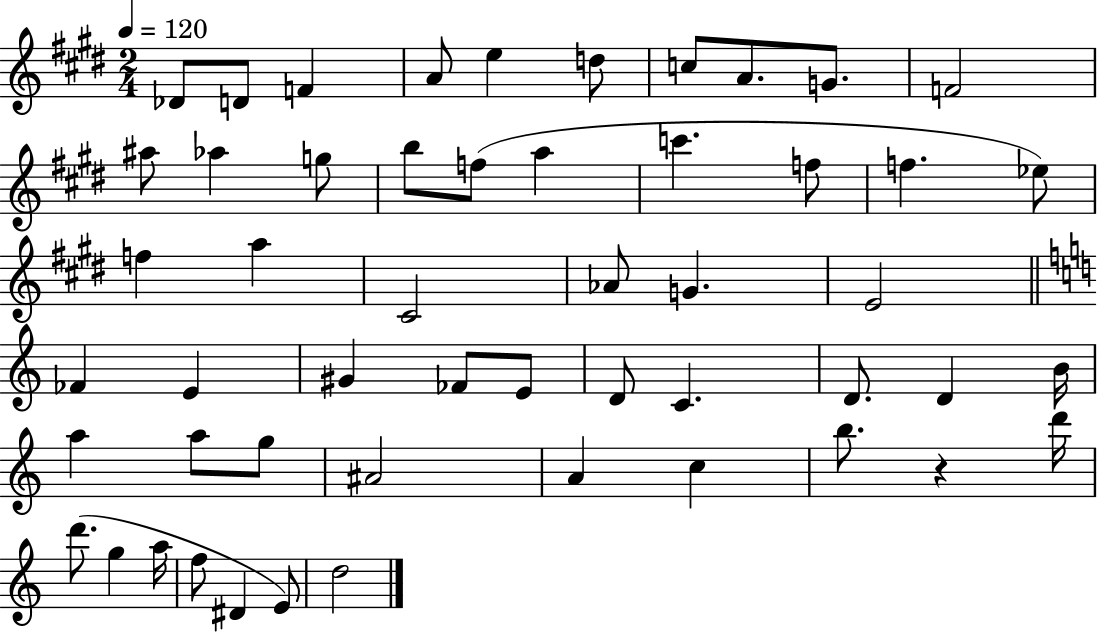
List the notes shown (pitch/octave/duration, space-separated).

Db4/e D4/e F4/q A4/e E5/q D5/e C5/e A4/e. G4/e. F4/h A#5/e Ab5/q G5/e B5/e F5/e A5/q C6/q. F5/e F5/q. Eb5/e F5/q A5/q C#4/h Ab4/e G4/q. E4/h Fb4/q E4/q G#4/q Fb4/e E4/e D4/e C4/q. D4/e. D4/q B4/s A5/q A5/e G5/e A#4/h A4/q C5/q B5/e. R/q D6/s D6/e. G5/q A5/s F5/e D#4/q E4/e D5/h